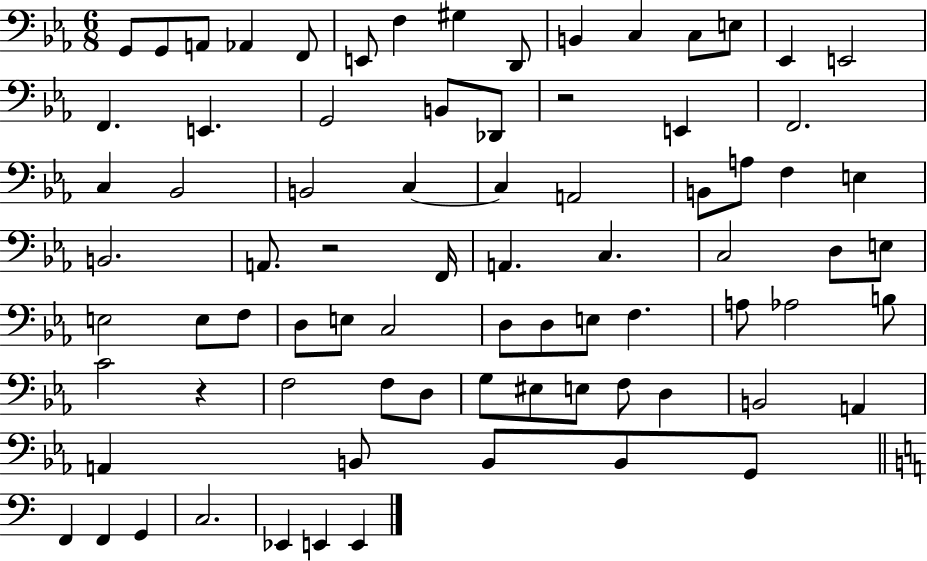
{
  \clef bass
  \numericTimeSignature
  \time 6/8
  \key ees \major
  g,8 g,8 a,8 aes,4 f,8 | e,8 f4 gis4 d,8 | b,4 c4 c8 e8 | ees,4 e,2 | \break f,4. e,4. | g,2 b,8 des,8 | r2 e,4 | f,2. | \break c4 bes,2 | b,2 c4~ | c4 a,2 | b,8 a8 f4 e4 | \break b,2. | a,8. r2 f,16 | a,4. c4. | c2 d8 e8 | \break e2 e8 f8 | d8 e8 c2 | d8 d8 e8 f4. | a8 aes2 b8 | \break c'2 r4 | f2 f8 d8 | g8 eis8 e8 f8 d4 | b,2 a,4 | \break a,4 b,8 b,8 b,8 g,8 | \bar "||" \break \key c \major f,4 f,4 g,4 | c2. | ees,4 e,4 e,4 | \bar "|."
}